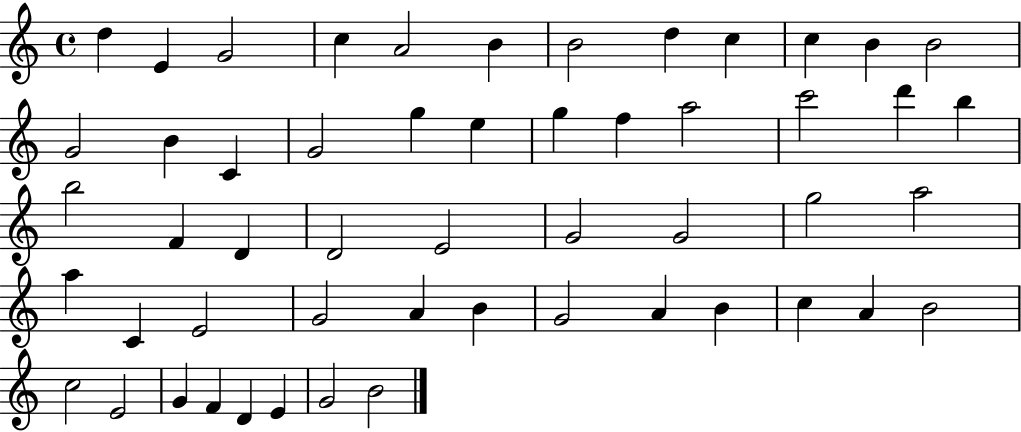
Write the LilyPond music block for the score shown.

{
  \clef treble
  \time 4/4
  \defaultTimeSignature
  \key c \major
  d''4 e'4 g'2 | c''4 a'2 b'4 | b'2 d''4 c''4 | c''4 b'4 b'2 | \break g'2 b'4 c'4 | g'2 g''4 e''4 | g''4 f''4 a''2 | c'''2 d'''4 b''4 | \break b''2 f'4 d'4 | d'2 e'2 | g'2 g'2 | g''2 a''2 | \break a''4 c'4 e'2 | g'2 a'4 b'4 | g'2 a'4 b'4 | c''4 a'4 b'2 | \break c''2 e'2 | g'4 f'4 d'4 e'4 | g'2 b'2 | \bar "|."
}